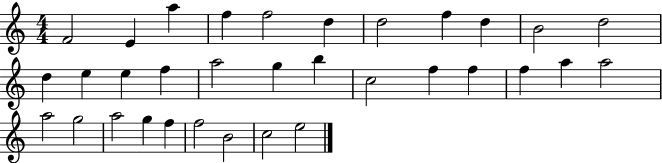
{
  \clef treble
  \numericTimeSignature
  \time 4/4
  \key c \major
  f'2 e'4 a''4 | f''4 f''2 d''4 | d''2 f''4 d''4 | b'2 d''2 | \break d''4 e''4 e''4 f''4 | a''2 g''4 b''4 | c''2 f''4 f''4 | f''4 a''4 a''2 | \break a''2 g''2 | a''2 g''4 f''4 | f''2 b'2 | c''2 e''2 | \break \bar "|."
}